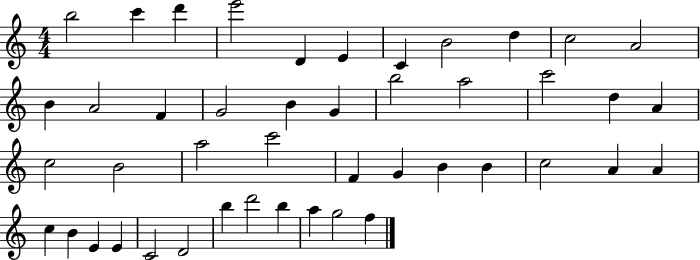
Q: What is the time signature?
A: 4/4